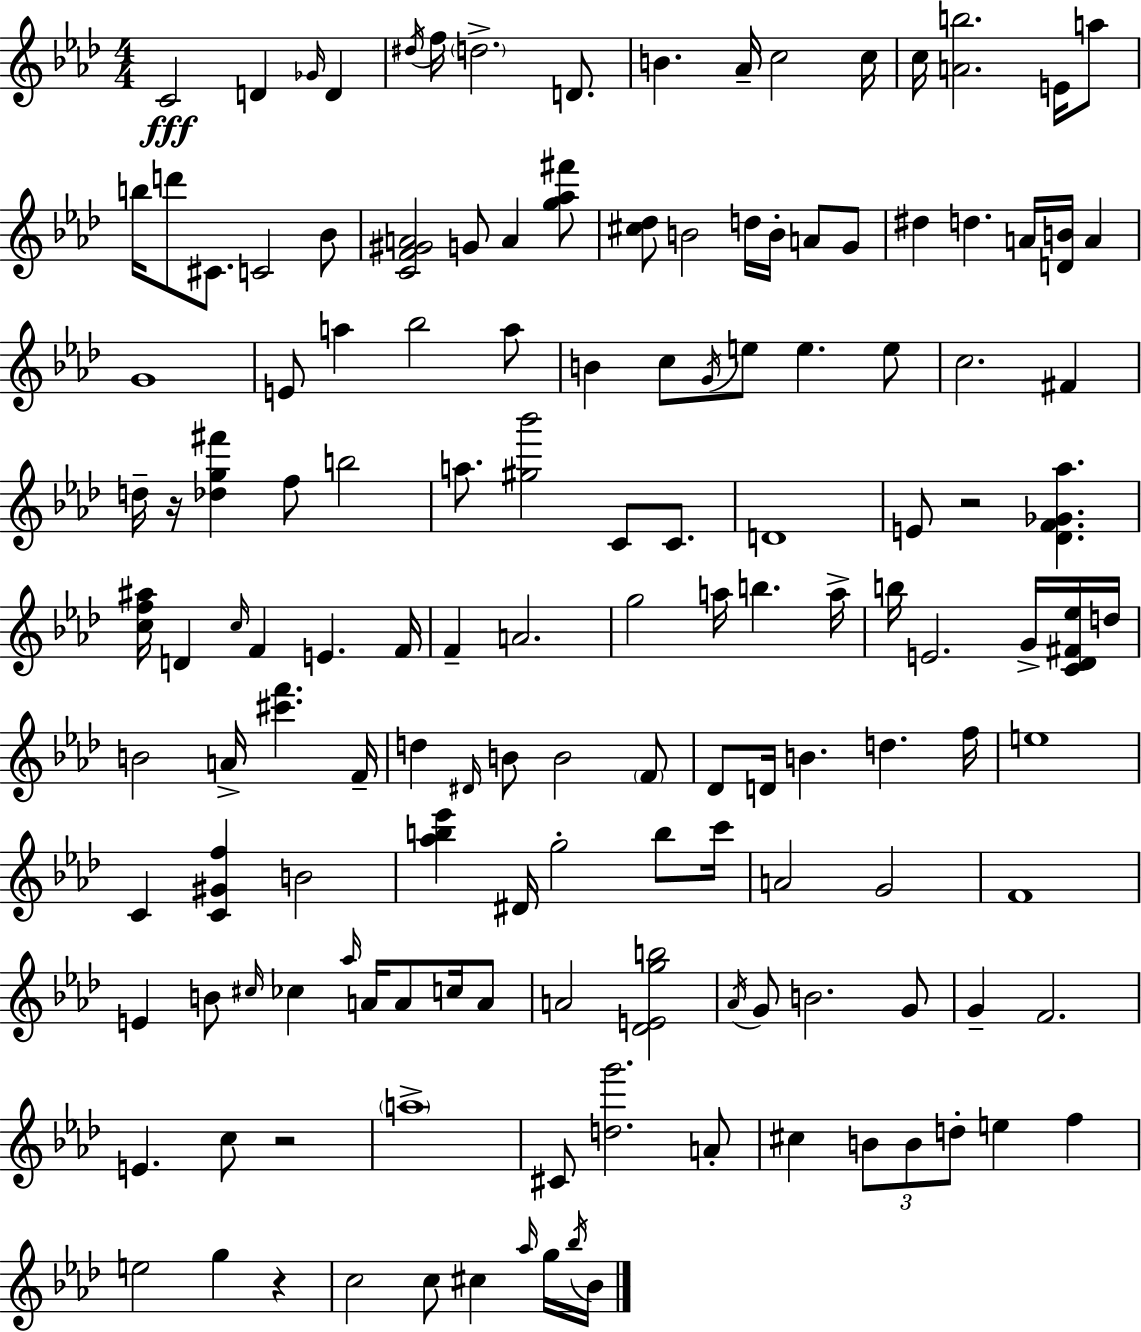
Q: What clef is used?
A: treble